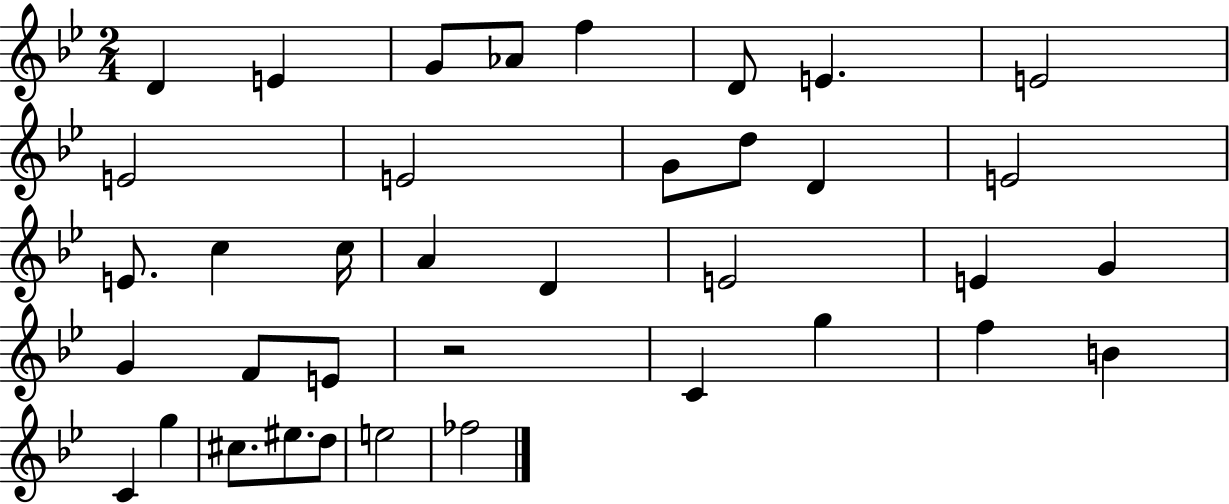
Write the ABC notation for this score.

X:1
T:
M:2/4
L:1/8
K:Bb
D2 =E2 | G _A f2 | D =E3 | =E4 |
=E4 | =E4 | G d D2 | =E4 |
=E3/2 c2 c/2 | A2 D2 | =E4 | =E2 G2 |
G2 F =E | z4 | C2 g2 | f2 =B2 |
C2 g2 | ^c3/2 ^e3/2 d | =e4 | _f4 |]